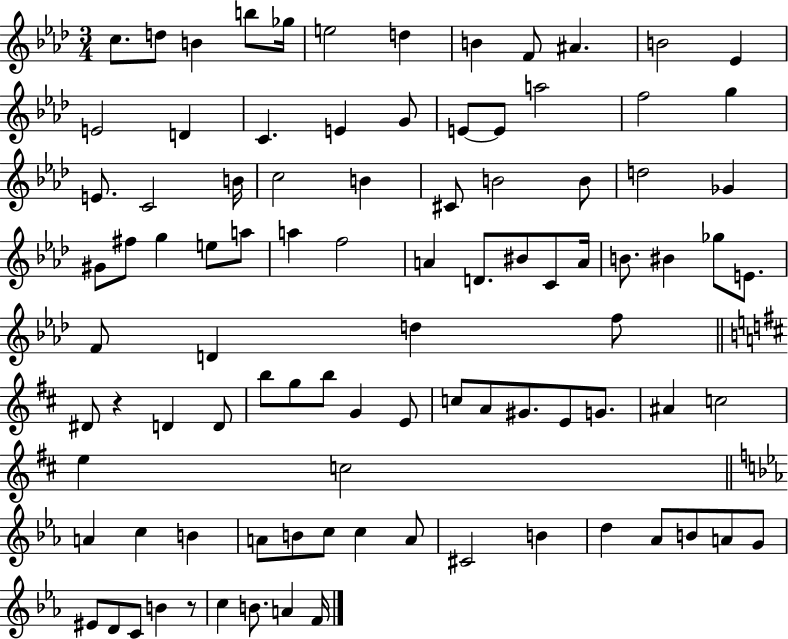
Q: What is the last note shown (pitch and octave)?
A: F4